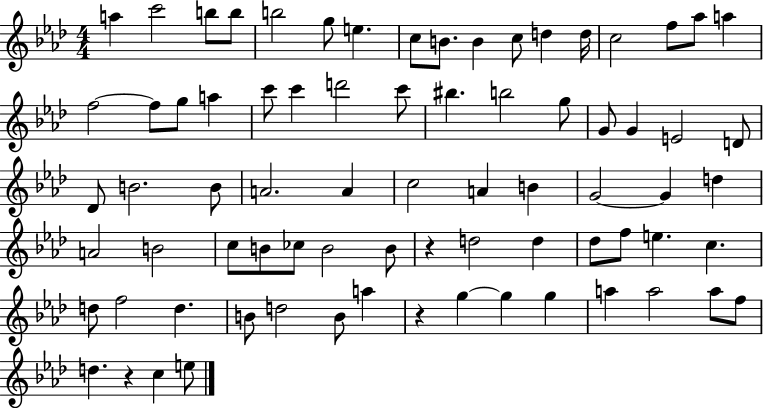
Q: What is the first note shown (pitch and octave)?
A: A5